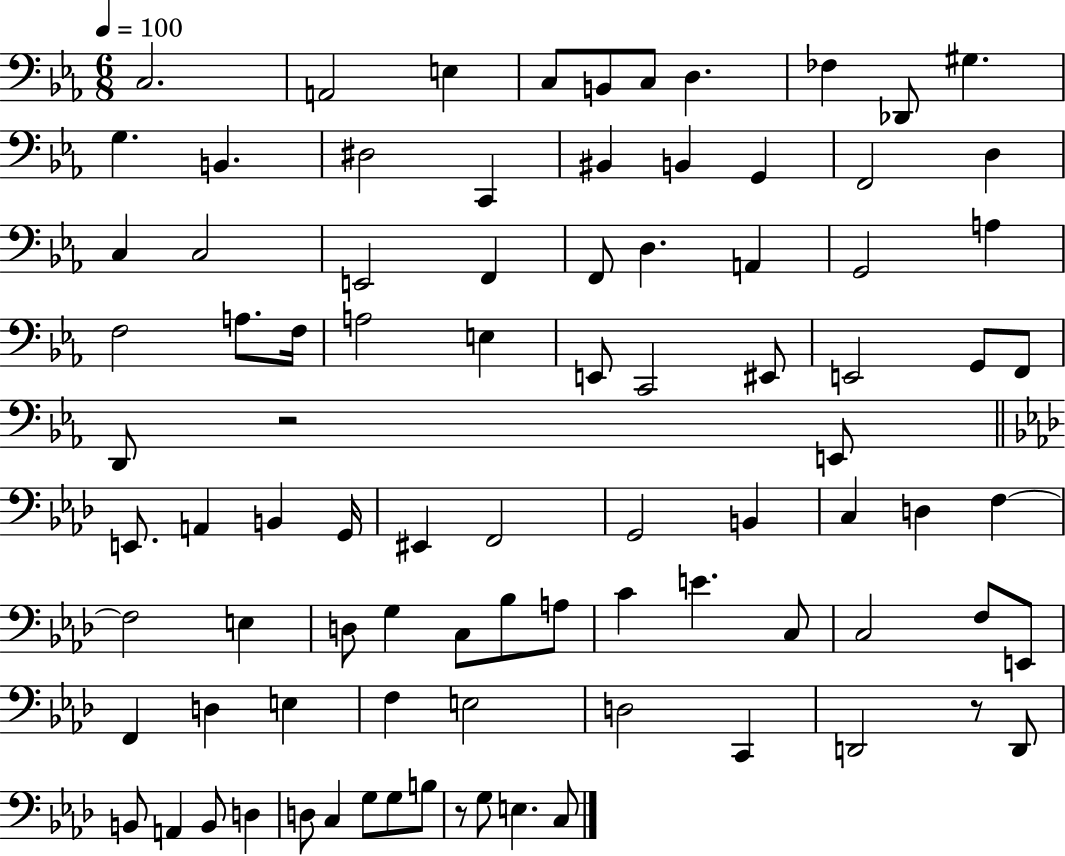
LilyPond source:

{
  \clef bass
  \numericTimeSignature
  \time 6/8
  \key ees \major
  \tempo 4 = 100
  c2. | a,2 e4 | c8 b,8 c8 d4. | fes4 des,8 gis4. | \break g4. b,4. | dis2 c,4 | bis,4 b,4 g,4 | f,2 d4 | \break c4 c2 | e,2 f,4 | f,8 d4. a,4 | g,2 a4 | \break f2 a8. f16 | a2 e4 | e,8 c,2 eis,8 | e,2 g,8 f,8 | \break d,8 r2 e,8 | \bar "||" \break \key aes \major e,8. a,4 b,4 g,16 | eis,4 f,2 | g,2 b,4 | c4 d4 f4~ | \break f2 e4 | d8 g4 c8 bes8 a8 | c'4 e'4. c8 | c2 f8 e,8 | \break f,4 d4 e4 | f4 e2 | d2 c,4 | d,2 r8 d,8 | \break b,8 a,4 b,8 d4 | d8 c4 g8 g8 b8 | r8 g8 e4. c8 | \bar "|."
}